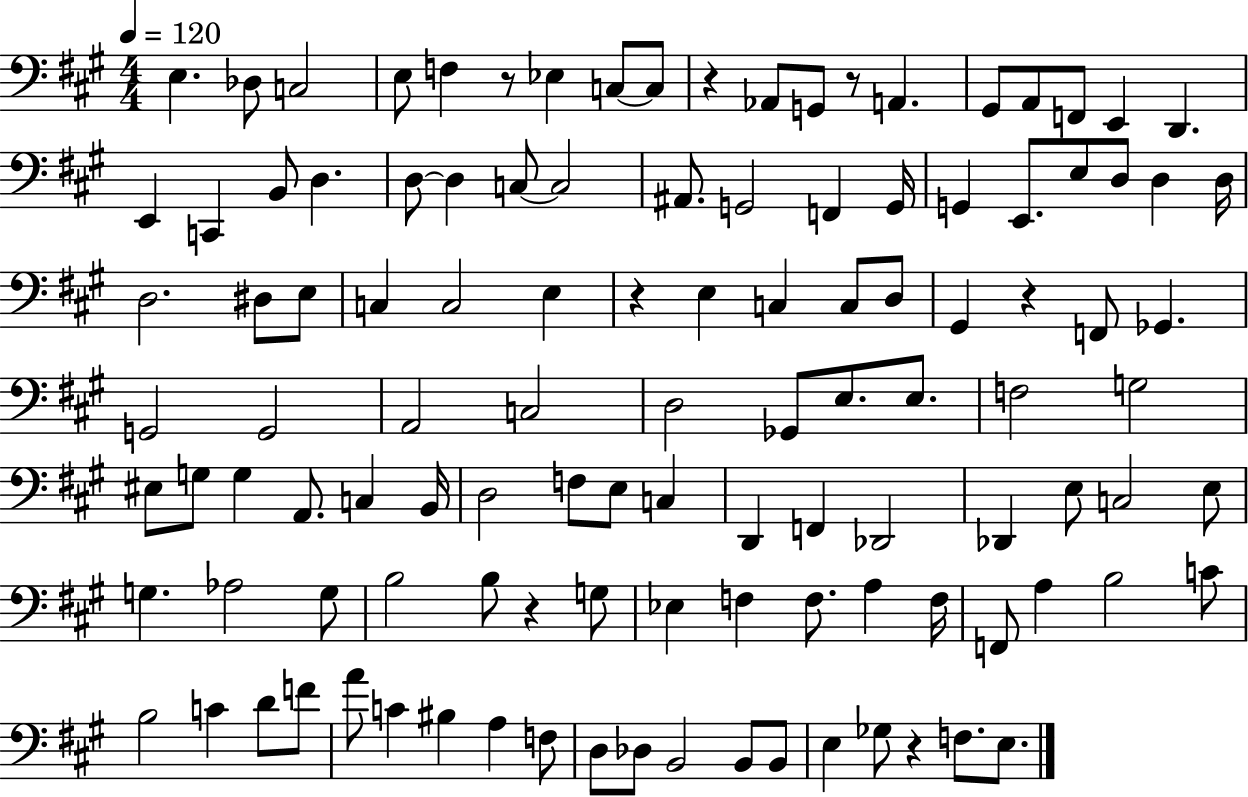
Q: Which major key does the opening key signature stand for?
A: A major